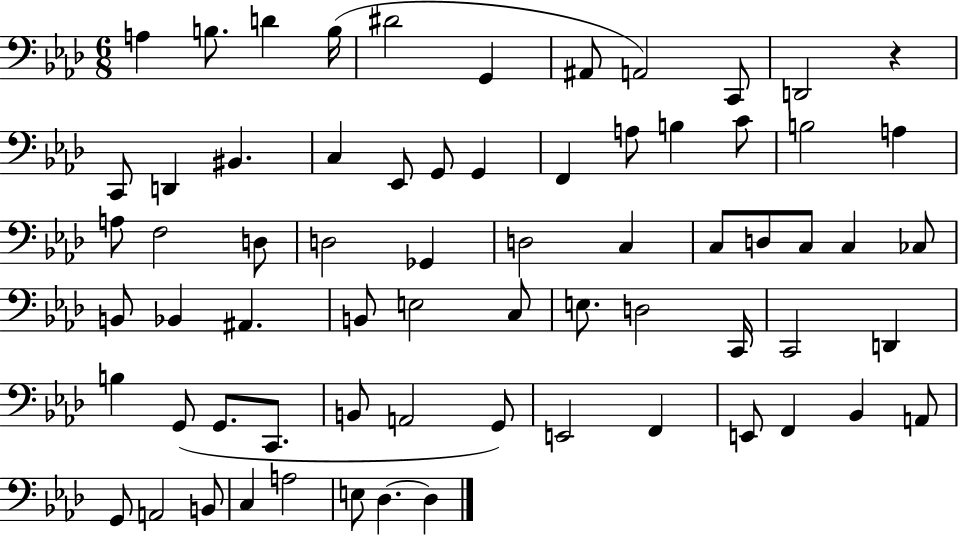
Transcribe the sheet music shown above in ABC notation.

X:1
T:
M:6/8
L:1/8
K:Ab clef=bass
=A,2 =B,3/2 =D2 (=B,/2 | ^D4 G,,2 | ^A,, =A,,4) C,, | =D,,4 z2 |
C,, =D,,2 ^B,,3 | C,2 E,, G,, G,,2 | F,,2 =A, =B,2 C | =B,4 =A,2 |
=A, F,4 =D, | =D,4 _G,,2 | =D,4 C,2 | C, =D, C, C,2 _C, |
=B,, _B,,2 ^A,,3 | =B,, =E,4 C, | =E,3/2 =D,4 C,,/2 | C,,4 =D,,2 |
=B,2 (G,, G,,3/2 C,,3/2 | =B,, =A,,4 G,,) | =E,,4 F,,2 | =E,, F,,2 B,,2 =A,, |
G,, =A,,4 =B,, | C,2 =A,4 | =E, D,3- D,2 |]